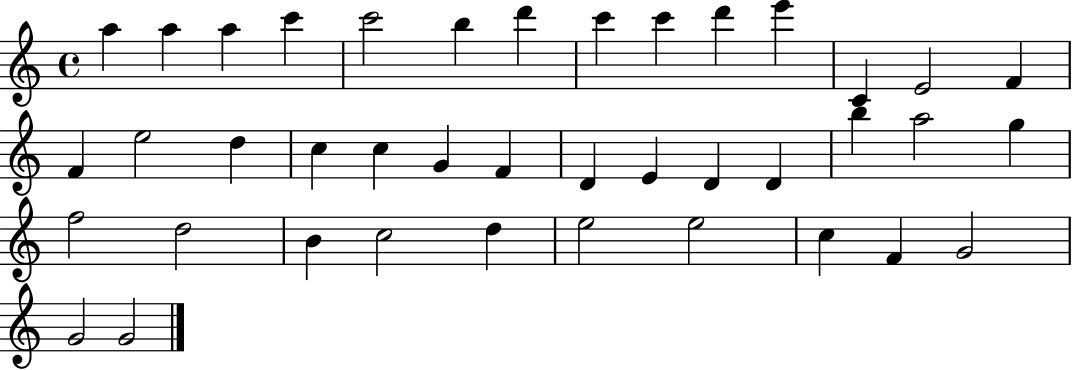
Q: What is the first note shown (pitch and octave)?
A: A5